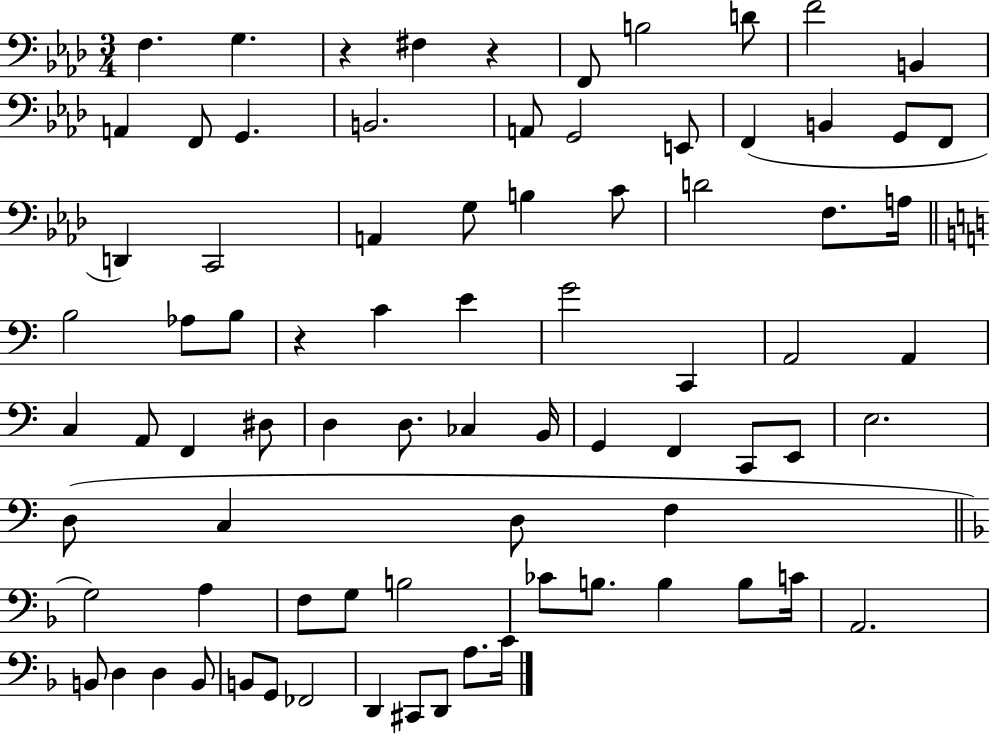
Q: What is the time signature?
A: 3/4